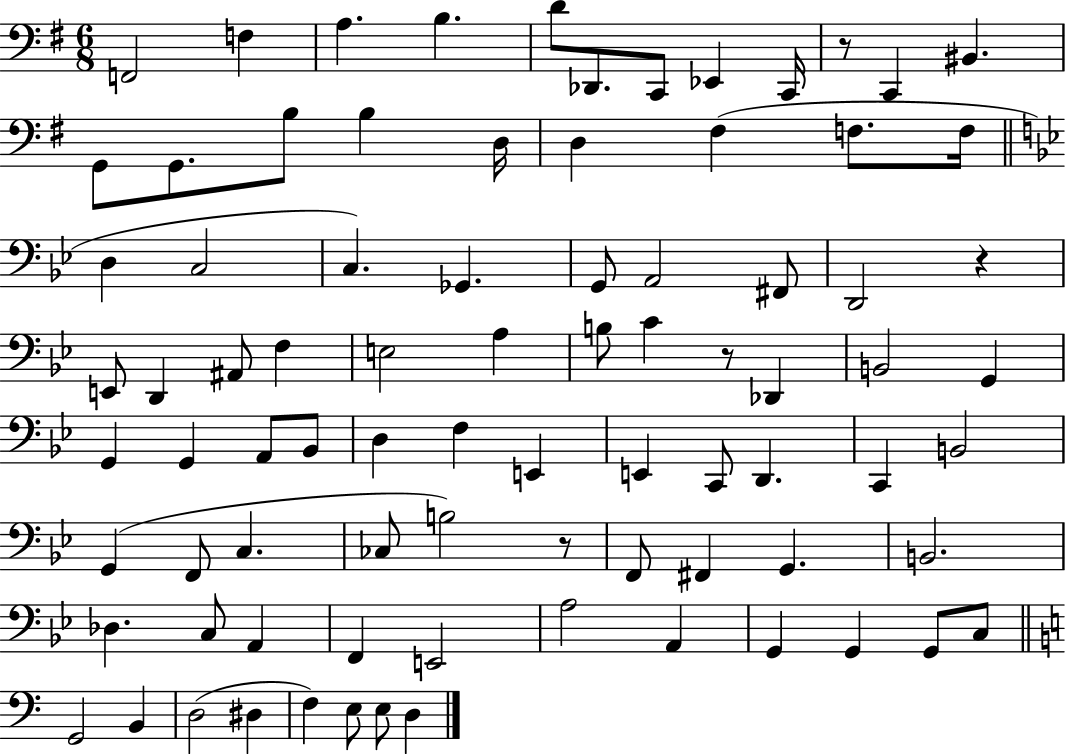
{
  \clef bass
  \numericTimeSignature
  \time 6/8
  \key g \major
  f,2 f4 | a4. b4. | d'8 des,8. c,8 ees,4 c,16 | r8 c,4 bis,4. | \break g,8 g,8. b8 b4 d16 | d4 fis4( f8. f16 | \bar "||" \break \key bes \major d4 c2 | c4.) ges,4. | g,8 a,2 fis,8 | d,2 r4 | \break e,8 d,4 ais,8 f4 | e2 a4 | b8 c'4 r8 des,4 | b,2 g,4 | \break g,4 g,4 a,8 bes,8 | d4 f4 e,4 | e,4 c,8 d,4. | c,4 b,2 | \break g,4( f,8 c4. | ces8 b2) r8 | f,8 fis,4 g,4. | b,2. | \break des4. c8 a,4 | f,4 e,2 | a2 a,4 | g,4 g,4 g,8 c8 | \break \bar "||" \break \key a \minor g,2 b,4 | d2( dis4 | f4) e8 e8 d4 | \bar "|."
}